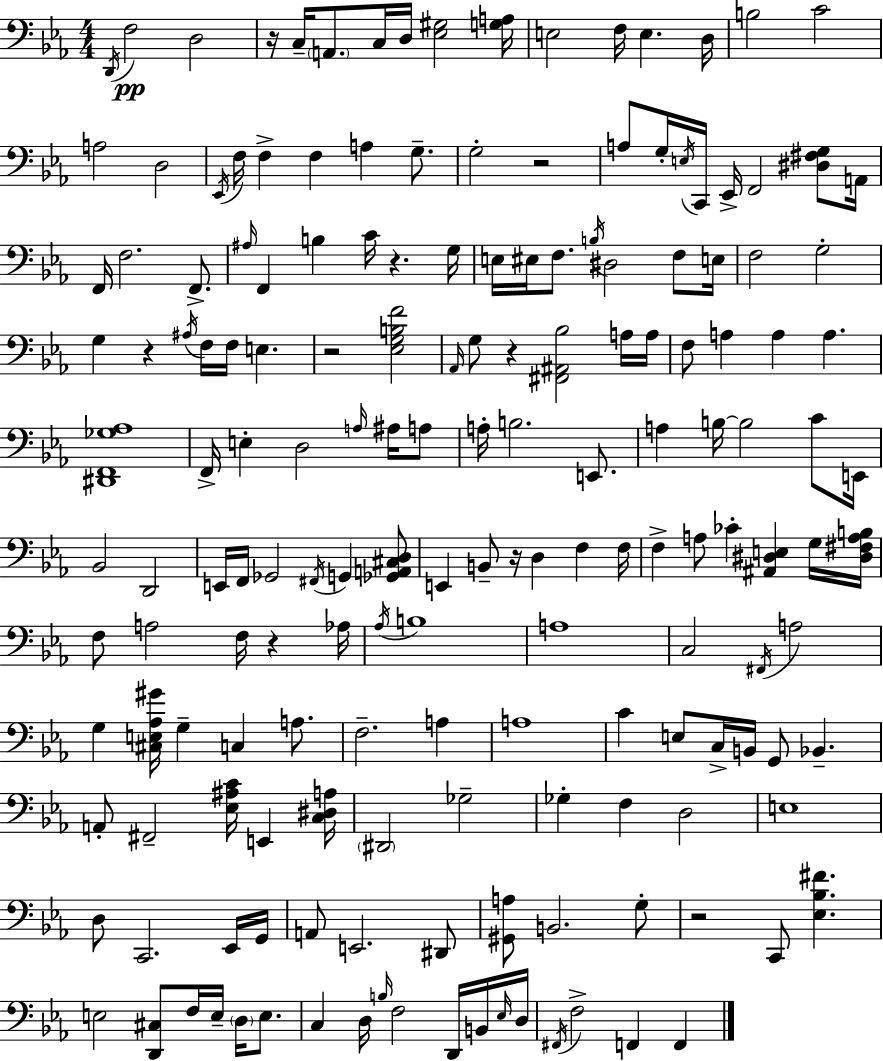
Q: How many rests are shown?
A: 9